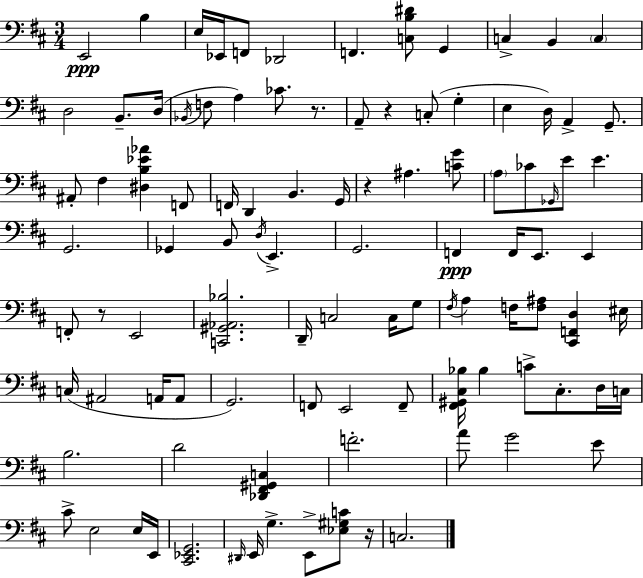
X:1
T:
M:3/4
L:1/8
K:D clef=bass
!ppp!E,,4 B,2 | E,/2 _E,,/2 =F,, _D,,4 | =F,,3 [=C,B,^D] G,,2 | !accent!=C,2 B,,2 =C,2 |
D,4 !tenuto!B,,3/2 (D,/2 | {/_B,,/2} =F, A,2) _C3/2 z3/2 | !tenuto!A,, z2 (.=C, .G,2 | E,2 D,/2) !accent!A,,2 !tenuto!G,,3/2 |
.^A,, F,2 [^D,B,_E_A]2 =F,, | =F,,/2 D,,2 B,,3 G,,/2 | z2 ^A,3 [=CG] | A, _C {_G,,/2} E E3 |
G,,6 | _G,,2 B,, {/D,/2} !accent!E,,3 | G,,6 | !ppp!=F,,2 =F,,/2 E,,3/2 E,,2 |
.=F,, z E,,4 | [=C,,^G,,_A,,_B,]6 | !tenuto!D,,/2 =C,4 =C,/2 G, | {/F,/2} A,2 =F,/2 [=F,^A,] [C,,=F,,D,]2 ^E,/2 |
(=C,/2 ^A,,4 =A,,/2 =A,, | G,,6) | =F,, E,,4 !tenuto!=F,, | [F,,^G,,C,_B,]/2 _B,2 !accent!=C .^C,3/2 D,/2 =C,/2 |
B,6 | D4 [_D,,F,,^G,,=C,]2 | .=F6 | A G4 E |
!accent!C E,4 E,/2 E,,/2 | [C,,_E,,G,,]6 | {^D,,/2} E,,/2 !accent!G,3 !accent!E,, [_E,^G,=C] z/2 | =C,6 |]